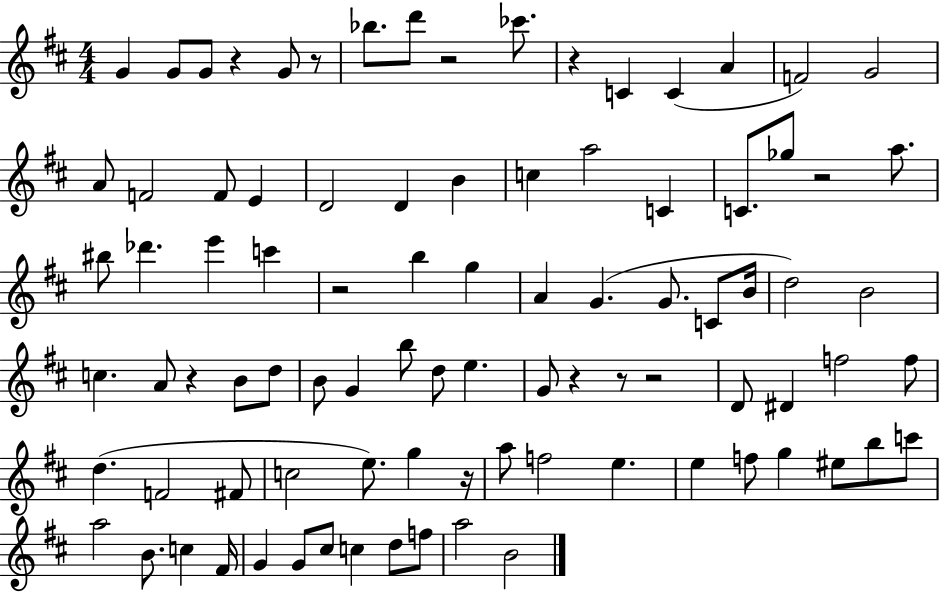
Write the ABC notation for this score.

X:1
T:
M:4/4
L:1/8
K:D
G2 G G z2 G z | _b3/2 d' z4 _c'3/2 | z2 =C2 (=C2 A2 | =F4) G4 |
A =F4 =F E2 | D4 D2 B2 | =c2 a4 =C2 | =C3/2 _g z4 a3/2 |
^b _d'3 e'2 =c'2 | z4 b2 g2 | A2 (G3 G3/2 =C B/2 | d4) B4 |
=c3 A z2 B d | B G2 b d e3 | G z2 z z4 | D ^D2 =f4 =f |
(d3 =F4 ^F | =c4 e3/2) g2 z/2 | a =f4 e3 | e2 =f g2 ^e b =c' |
a4 B3/2 =c2 F/2 | G2 G c =c2 d =f | a4 B4 |]